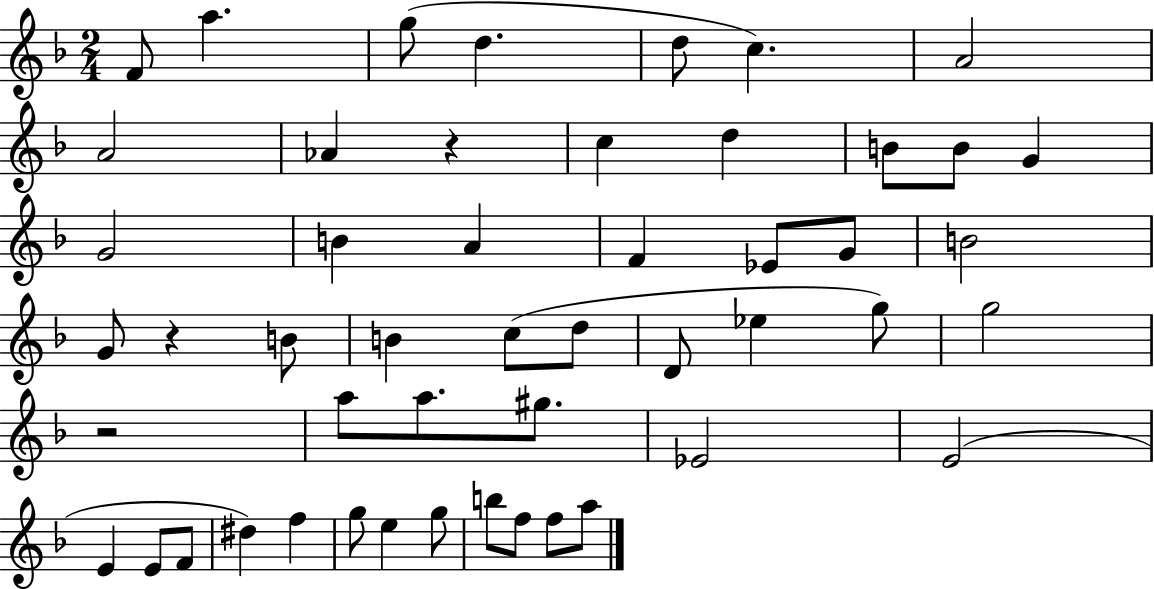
{
  \clef treble
  \numericTimeSignature
  \time 2/4
  \key f \major
  f'8 a''4. | g''8( d''4. | d''8 c''4.) | a'2 | \break a'2 | aes'4 r4 | c''4 d''4 | b'8 b'8 g'4 | \break g'2 | b'4 a'4 | f'4 ees'8 g'8 | b'2 | \break g'8 r4 b'8 | b'4 c''8( d''8 | d'8 ees''4 g''8) | g''2 | \break r2 | a''8 a''8. gis''8. | ees'2 | e'2( | \break e'4 e'8 f'8 | dis''4) f''4 | g''8 e''4 g''8 | b''8 f''8 f''8 a''8 | \break \bar "|."
}